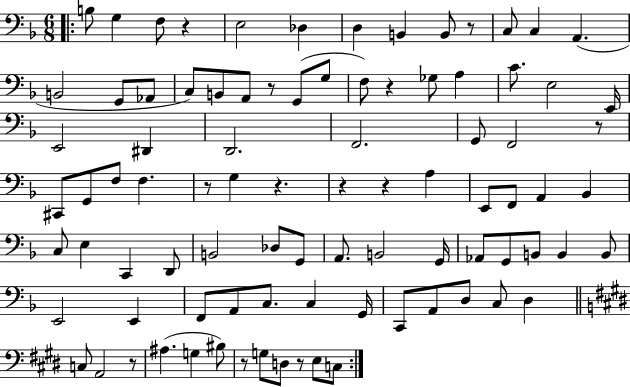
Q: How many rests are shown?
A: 12